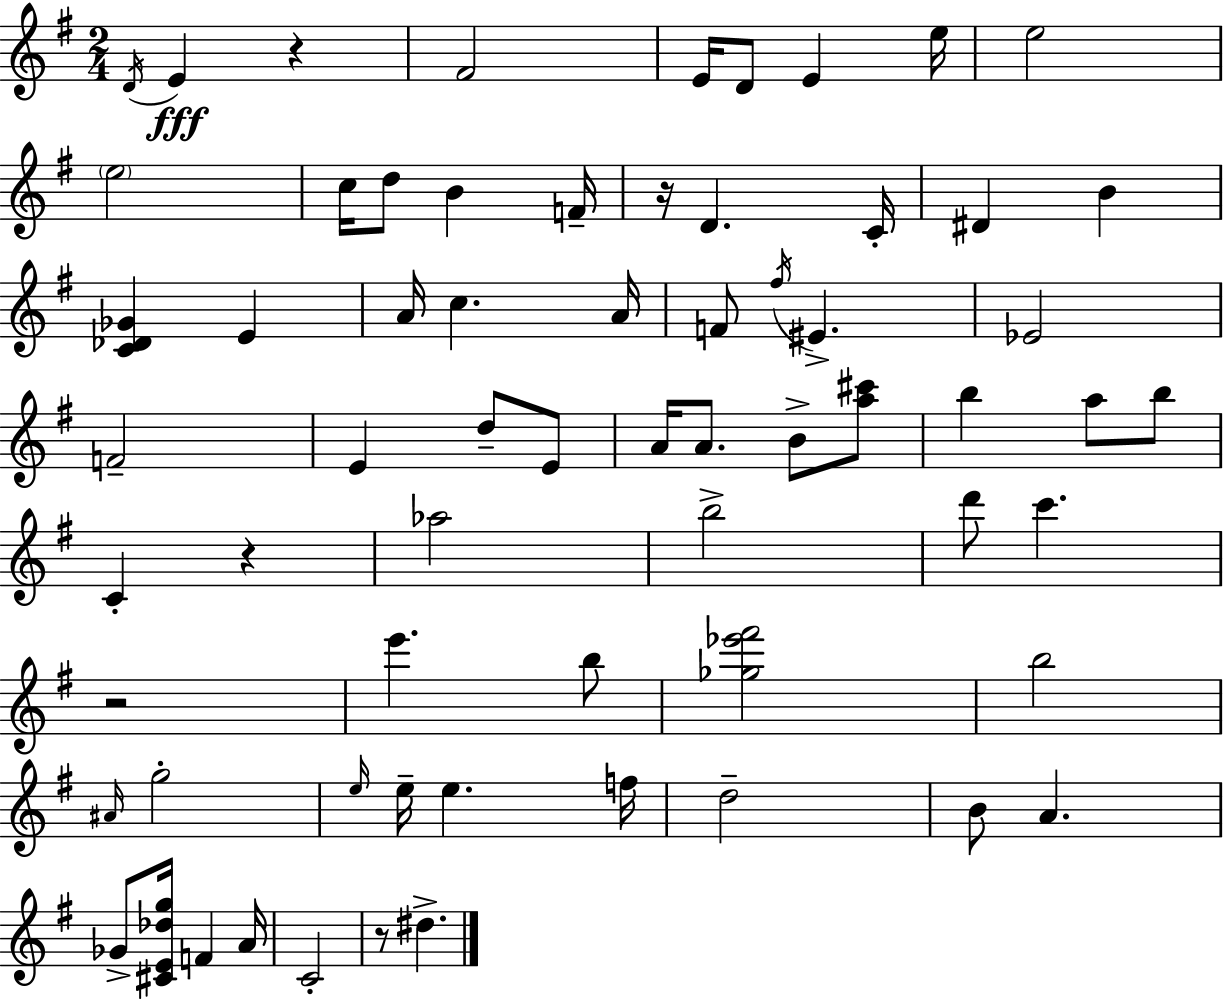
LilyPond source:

{
  \clef treble
  \numericTimeSignature
  \time 2/4
  \key g \major
  \acciaccatura { d'16 }\fff e'4 r4 | fis'2 | e'16 d'8 e'4 e''16 | e''2 | \break \parenthesize e''2 | c''16 d''8 b'4 f'16-- | r16 d'4. c'16-. | dis'4 b'4 | \break <c' des' ges'>4 e'4 | a'16 c''4. a'16 | f'8 \acciaccatura { fis''16 } eis'4.-> | ees'2 | \break f'2-- | e'4 d''8-- e'8 | a'16 a'8. b'8-> <a'' cis'''>8 | b''4 a''8 b''8 | \break c'4-. r4 | aes''2 | b''2-> | d'''8 c'''4. | \break r2 | e'''4. b''8 | <ges'' ees''' fis'''>2 | b''2 | \break \grace { ais'16 } g''2-. | \grace { e''16 } e''16-- e''4. f''16 | d''2-- | b'8 a'4. | \break ges'8-> <cis' e' des'' g''>16 f'4 a'16 | c'2-. | r8 dis''4.-> | \bar "|."
}